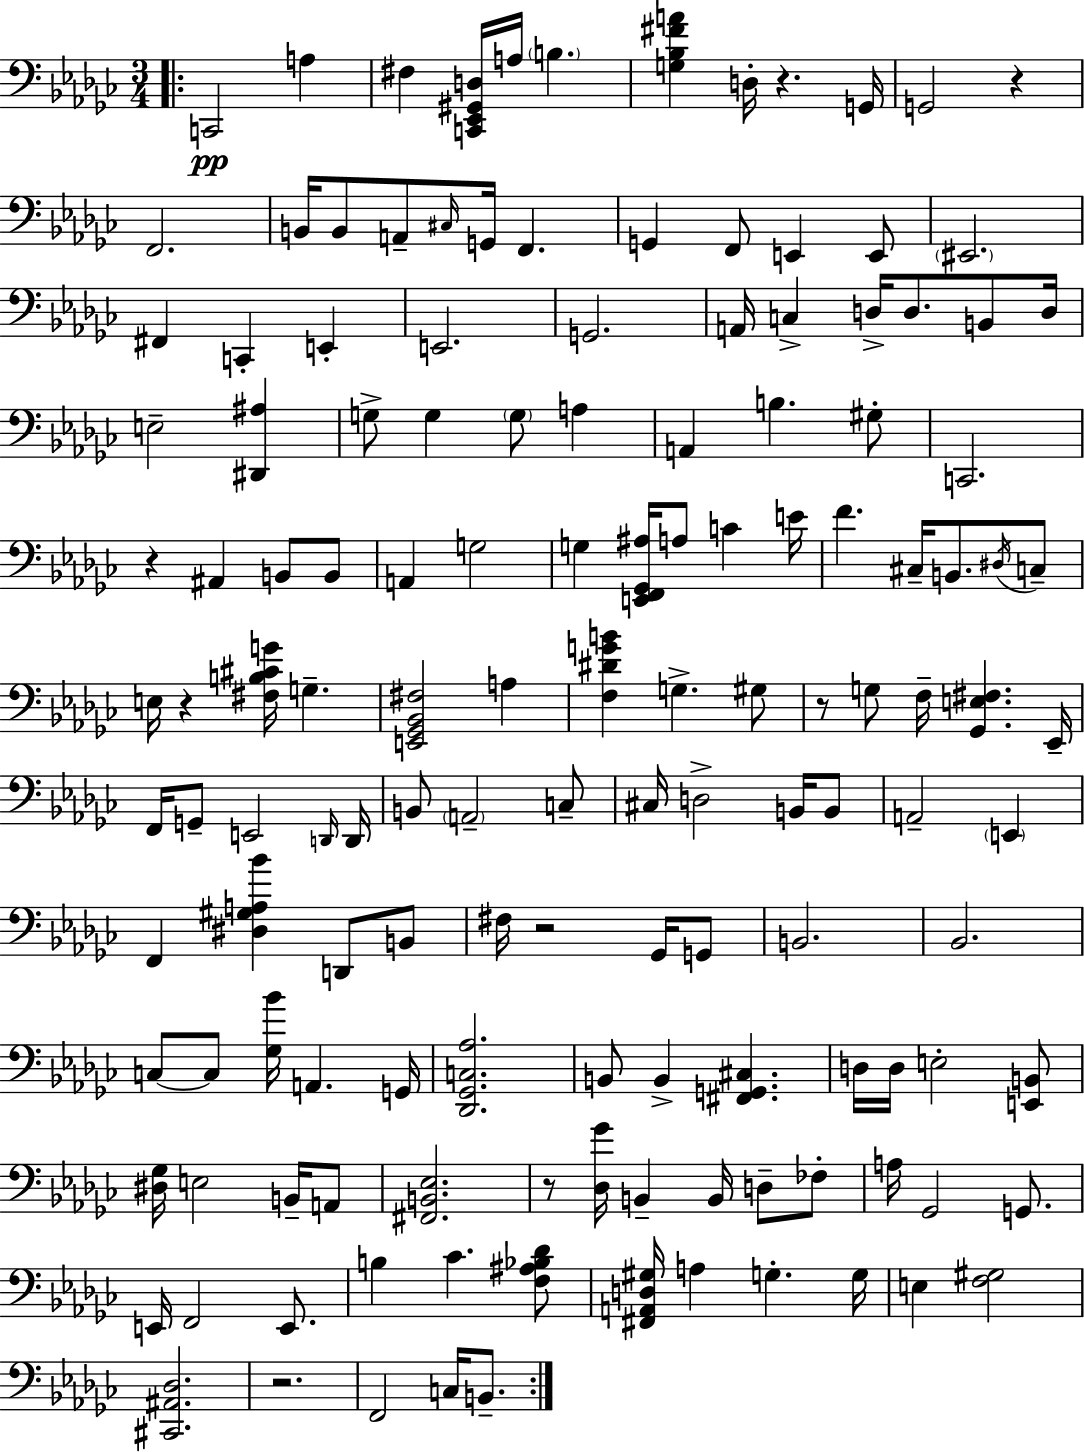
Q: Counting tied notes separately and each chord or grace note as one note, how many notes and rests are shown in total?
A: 143